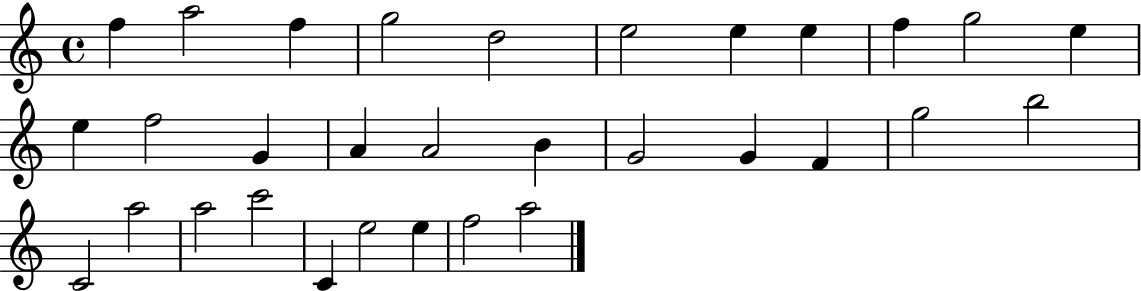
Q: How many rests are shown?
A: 0